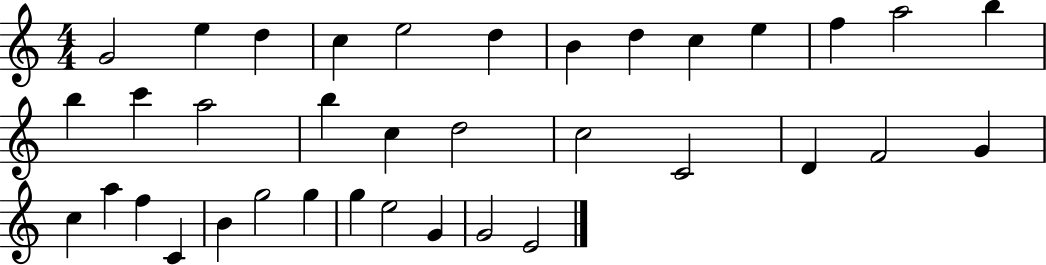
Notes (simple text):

G4/h E5/q D5/q C5/q E5/h D5/q B4/q D5/q C5/q E5/q F5/q A5/h B5/q B5/q C6/q A5/h B5/q C5/q D5/h C5/h C4/h D4/q F4/h G4/q C5/q A5/q F5/q C4/q B4/q G5/h G5/q G5/q E5/h G4/q G4/h E4/h